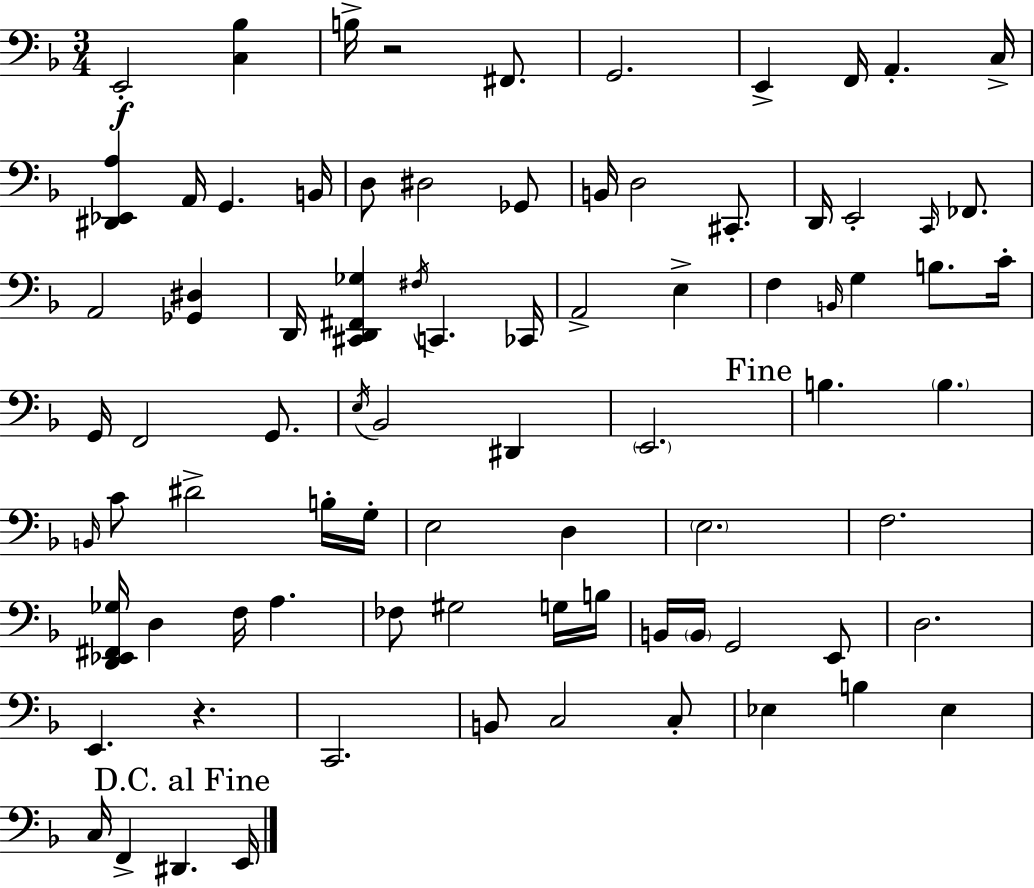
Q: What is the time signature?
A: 3/4